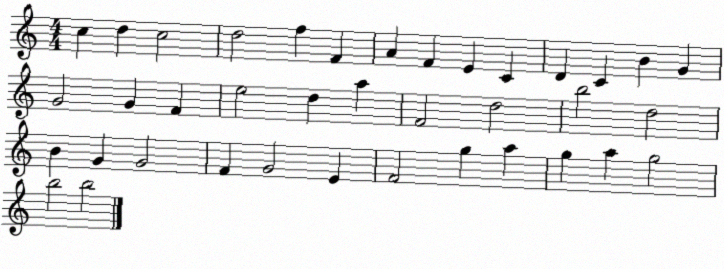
X:1
T:
M:4/4
L:1/8
K:C
c2 d2 c4 | d4 f2 F2 | A2 F2 E2 C2 | D2 C2 B2 G2 |
G4 G2 F2 | e4 d2 a2 | F4 d4 | b4 d4 |
B2 G2 G4 | F2 G4 E2 | F4 g2 a2 | g2 a2 g4 |
b4 b4 |]